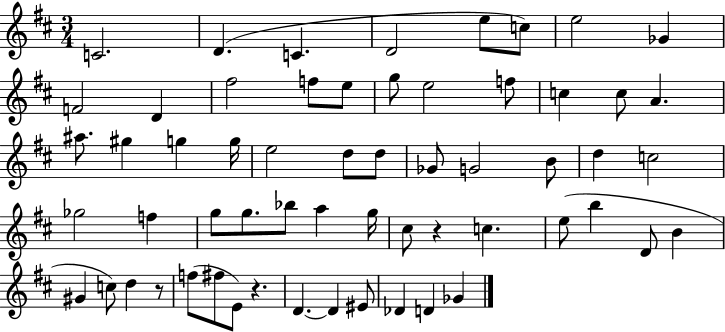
{
  \clef treble
  \numericTimeSignature
  \time 3/4
  \key d \major
  c'2. | d'4.( c'4. | d'2 e''8 c''8) | e''2 ges'4 | \break f'2 d'4 | fis''2 f''8 e''8 | g''8 e''2 f''8 | c''4 c''8 a'4. | \break ais''8. gis''4 g''4 g''16 | e''2 d''8 d''8 | ges'8 g'2 b'8 | d''4 c''2 | \break ges''2 f''4 | g''8 g''8. bes''8 a''4 g''16 | cis''8 r4 c''4. | e''8( b''4 d'8 b'4 | \break gis'4 c''8) d''4 r8 | f''8( fis''8 e'8) r4. | d'4.~ d'4 eis'8 | des'4 d'4 ges'4 | \break \bar "|."
}